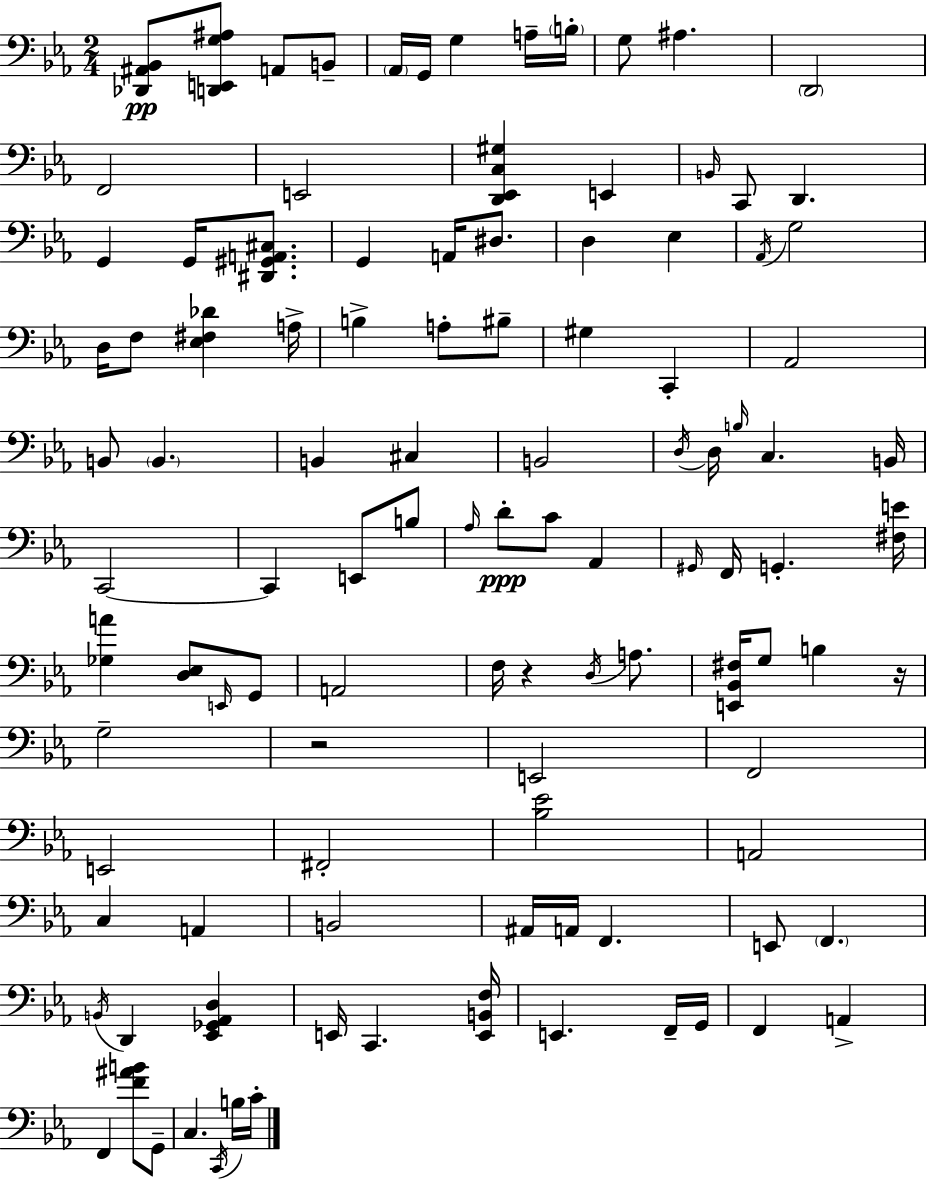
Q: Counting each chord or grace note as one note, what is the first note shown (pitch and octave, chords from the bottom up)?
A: [Db2,A#2,Bb2]